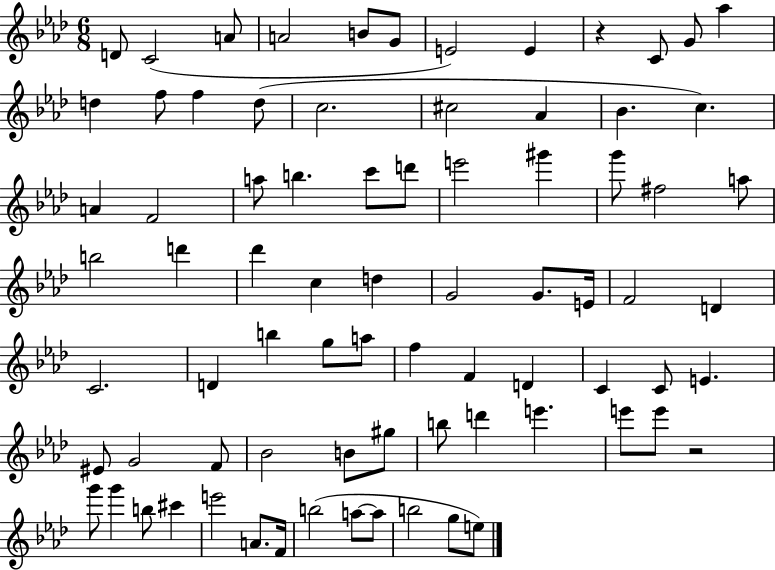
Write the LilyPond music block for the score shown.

{
  \clef treble
  \numericTimeSignature
  \time 6/8
  \key aes \major
  d'8 c'2( a'8 | a'2 b'8 g'8 | e'2) e'4 | r4 c'8 g'8 aes''4 | \break d''4 f''8 f''4 d''8( | c''2. | cis''2 aes'4 | bes'4. c''4.) | \break a'4 f'2 | a''8 b''4. c'''8 d'''8 | e'''2 gis'''4 | g'''8 fis''2 a''8 | \break b''2 d'''4 | des'''4 c''4 d''4 | g'2 g'8. e'16 | f'2 d'4 | \break c'2. | d'4 b''4 g''8 a''8 | f''4 f'4 d'4 | c'4 c'8 e'4. | \break eis'8 g'2 f'8 | bes'2 b'8 gis''8 | b''8 d'''4 e'''4. | e'''8 e'''8 r2 | \break g'''8 g'''4 b''8 cis'''4 | e'''2 a'8. f'16 | b''2( a''8~ a''8 | b''2 g''8 e''8) | \break \bar "|."
}